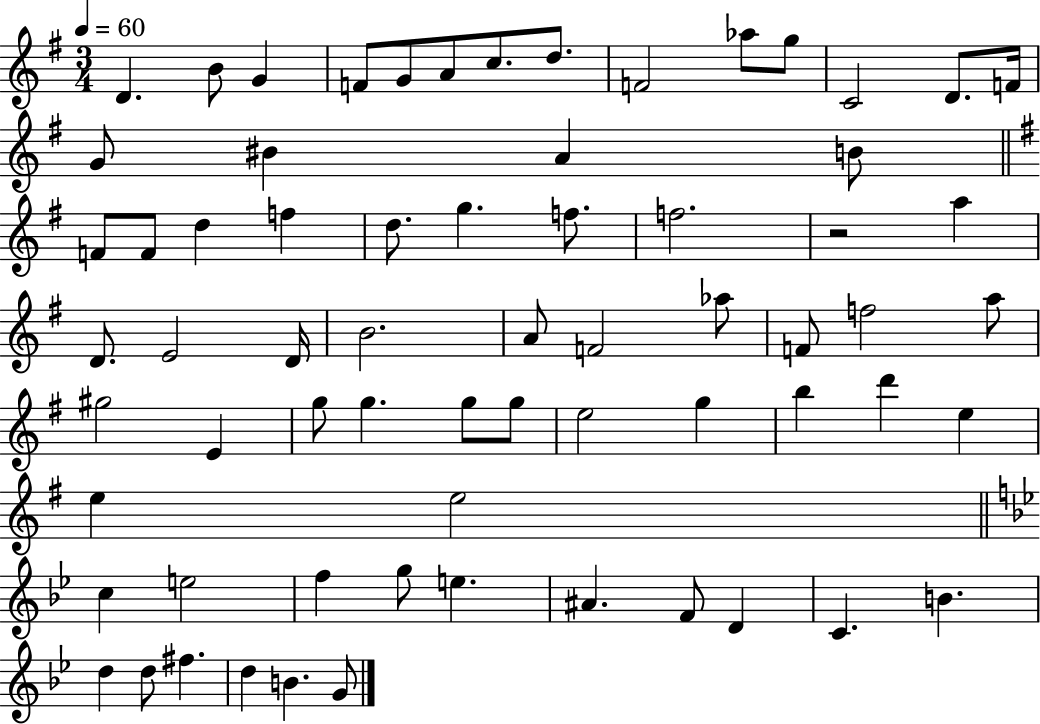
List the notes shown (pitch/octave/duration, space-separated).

D4/q. B4/e G4/q F4/e G4/e A4/e C5/e. D5/e. F4/h Ab5/e G5/e C4/h D4/e. F4/s G4/e B#4/q A4/q B4/e F4/e F4/e D5/q F5/q D5/e. G5/q. F5/e. F5/h. R/h A5/q D4/e. E4/h D4/s B4/h. A4/e F4/h Ab5/e F4/e F5/h A5/e G#5/h E4/q G5/e G5/q. G5/e G5/e E5/h G5/q B5/q D6/q E5/q E5/q E5/h C5/q E5/h F5/q G5/e E5/q. A#4/q. F4/e D4/q C4/q. B4/q. D5/q D5/e F#5/q. D5/q B4/q. G4/e